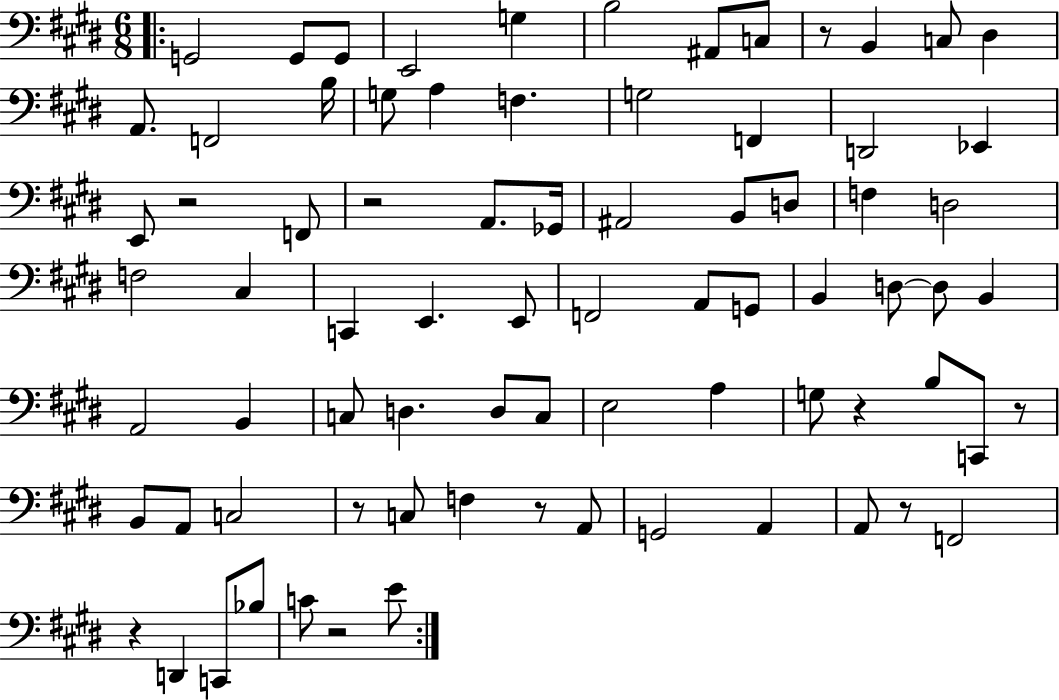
X:1
T:
M:6/8
L:1/8
K:E clef=bass
|: =G,,4 =G,, =G,, | E,,4 =G,2 | B,4 ^A,, =C, | z B,,2 =C, D,2 |
A,,3/2 =F,,4 B,/2 | =G, A,2 =F,3 | =G,4 =F,,2 | =D,,4 _E,,2 |
E,, z4 =F,, | z4 A,,3/2 _G,,/2 | ^A,,4 B,, =D, | =F,2 =D,4 |
=F,4 C,2 | =C,,2 E,,3 E,, | =F,,4 A,, =G,, | B,,2 =D,- =D, B,,2 |
A,,4 B,,2 | =C, =D,3 =D, =C, | E,4 A,2 | =G, z2 B, =C,, z |
B,, A,, =C,4 | z =C, =F,2 z A,, | =G,,4 A,,2 | A,, z =F,,4 |
z2 =D,,2 =C,, _B, | =C z4 E :|